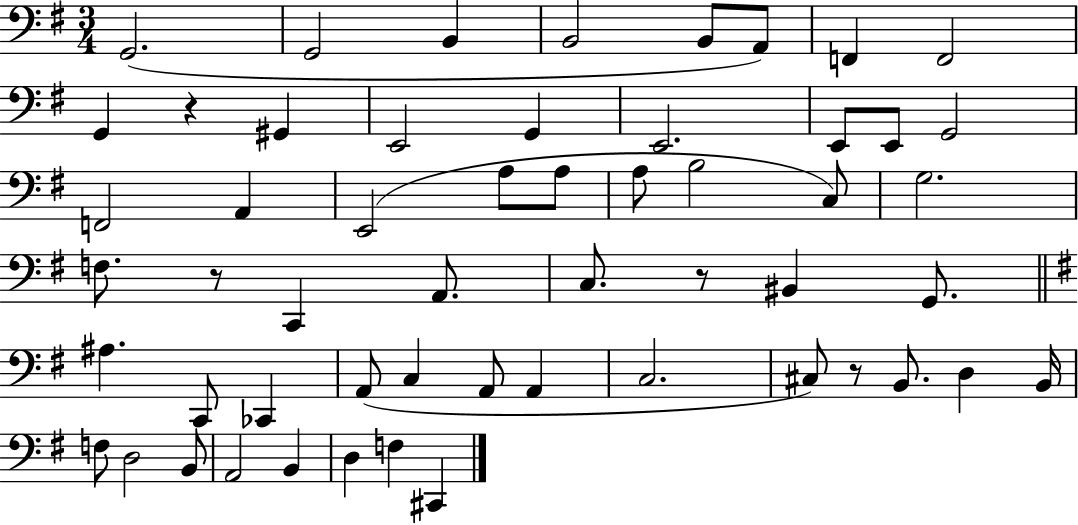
{
  \clef bass
  \numericTimeSignature
  \time 3/4
  \key g \major
  g,2.( | g,2 b,4 | b,2 b,8 a,8) | f,4 f,2 | \break g,4 r4 gis,4 | e,2 g,4 | e,2. | e,8 e,8 g,2 | \break f,2 a,4 | e,2( a8 a8 | a8 b2 c8) | g2. | \break f8. r8 c,4 a,8. | c8. r8 bis,4 g,8. | \bar "||" \break \key e \minor ais4. c,8 ces,4 | a,8( c4 a,8 a,4 | c2. | cis8) r8 b,8. d4 b,16 | \break f8 d2 b,8 | a,2 b,4 | d4 f4 cis,4 | \bar "|."
}